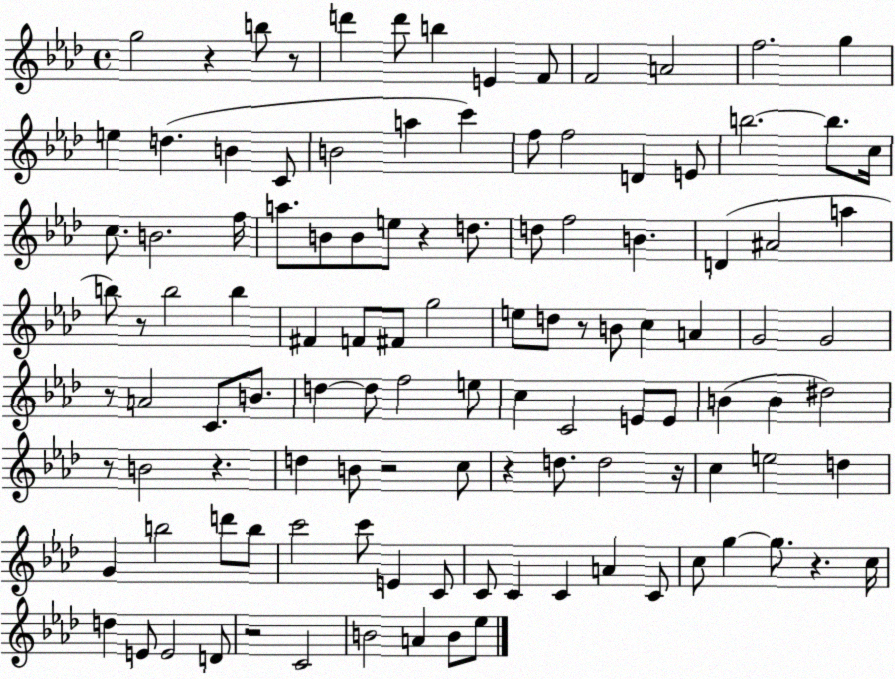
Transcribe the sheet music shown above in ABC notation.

X:1
T:
M:C
L:1/8
K:Ab
g4 z2 =b z | =d'2 =d' =b2 =E2 F | F4 =A4 | f6 g2 |
=e2 (=d3 =B2 C | =B4 =a2 c'2) | f f4 =D2 =E | =b6- =b3/2 c/2 |
c3/2 =B6 f/2 | =a3/2 =B =B =e z2 =d3/2 | =d f4 =B3 | (=D2 ^A4 =a2 |
=b) z =b4 =b2 | ^F2 =F ^F g4 | =e =d z =B c2 =A2 | G4 G4 |
z =A4 C3/2 =B3/2 | =d2- =d f4 =e | c2 C4 =E =E | (=B2 =B2 ^d4) |
z =B4 z3 | =d2 =B z4 c | z2 =d3/2 =d4 z/2 | c2 =e4 =d2 |
G2 =b4 =d' =b | c'4 c' =E2 C | C C2 C2 =A2 C | c g2- g3/2 z3 c/2 |
=d2 =E =E4 =D | z4 C4 | =B4 =A2 =B e |]